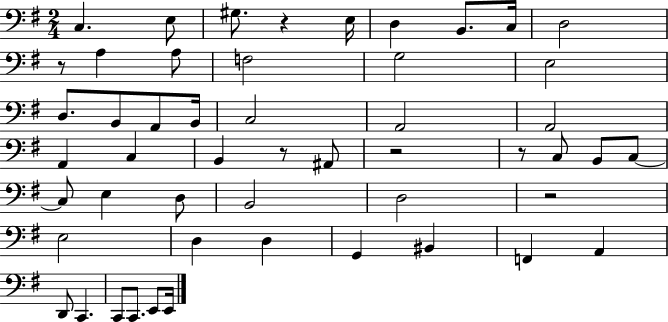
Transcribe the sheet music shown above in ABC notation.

X:1
T:
M:2/4
L:1/8
K:G clef=bass
C,3 E, | ^G,3/2 z2 E,/2 | D,2 B,,3/2 C,/2 | D,4 |
z A,2 A, | =F,4 | G,4 | E,4 |
D,3/2 B,, A,, B,,/2 | C,4 | A,,4 | A,,4 |
A,,2 C,2 | B,,2 z ^A,, | z4 | z C, B,, C,- |
C, E,2 D, | B,,4 | D,4 | z4 |
E,4 | D,2 D,2 | G,,2 ^B,,2 | =F,,2 A,,2 |
D,, C,,3 | C,, C,,3/2 E,, E,,/2 |]